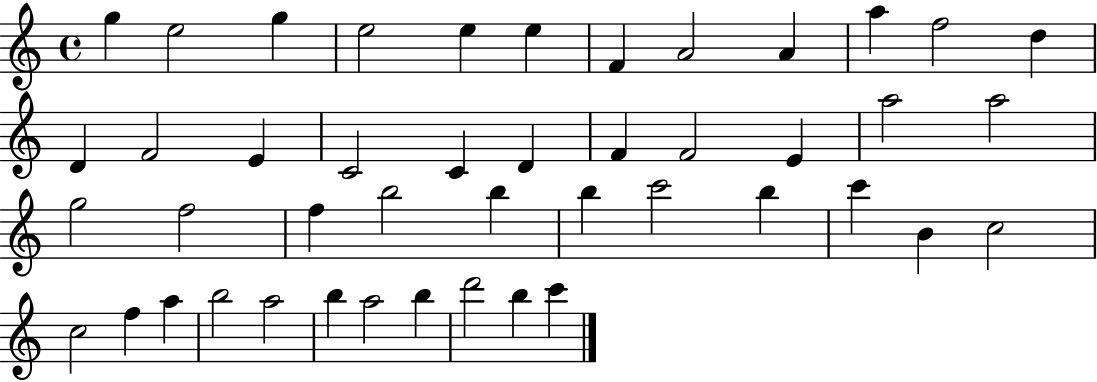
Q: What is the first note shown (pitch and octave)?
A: G5